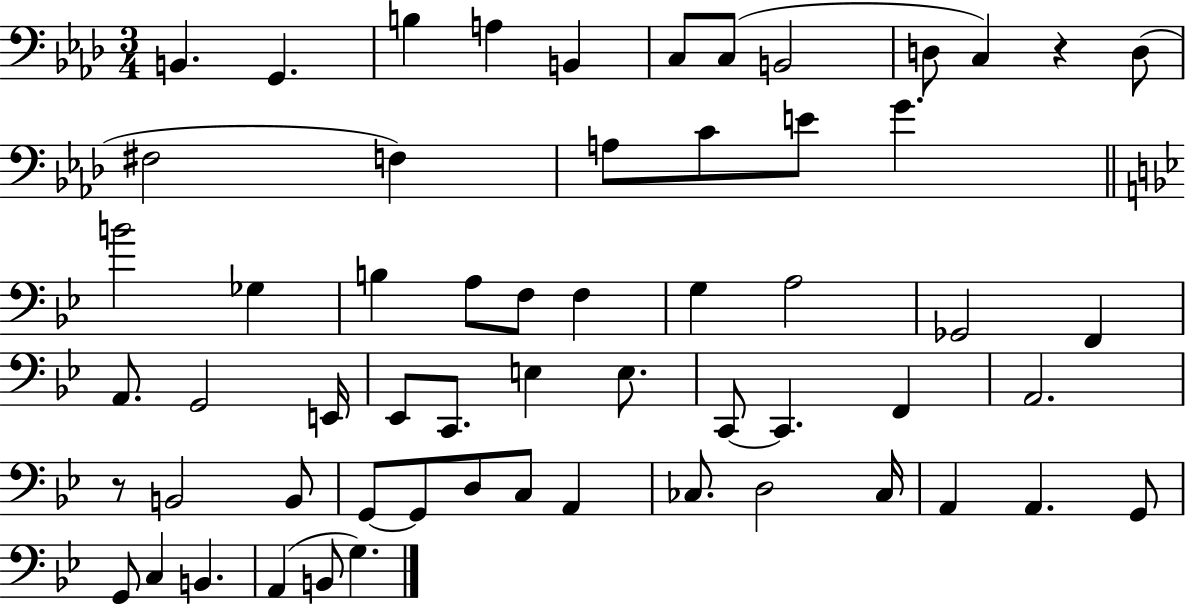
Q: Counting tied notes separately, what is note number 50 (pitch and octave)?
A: A2